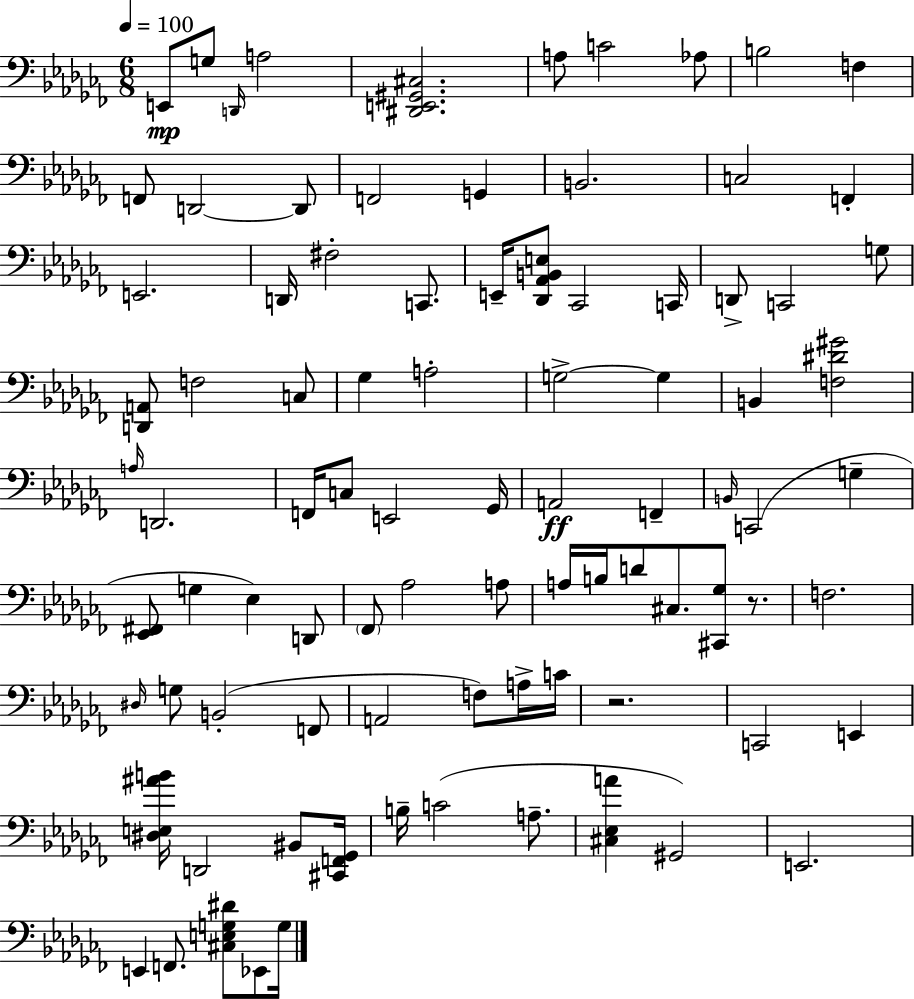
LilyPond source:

{
  \clef bass
  \numericTimeSignature
  \time 6/8
  \key aes \minor
  \tempo 4 = 100
  e,8\mp g8 \grace { d,16 } a2 | <dis, e, gis, cis>2. | a8 c'2 aes8 | b2 f4 | \break f,8 d,2~ d,8 | f,2 g,4 | b,2. | c2 f,4-. | \break e,2. | d,16 fis2-. c,8. | e,16-- <des, aes, b, e>8 ces,2 c,16 | d,8-> c,2 g8 | \break <d, a,>8 f2 c8 | ges4 a2-. | g2->~ g4 | b,4 <f dis' gis'>2 | \break \grace { a16 } d,2. | f,16 c8 e,2 ges,16 | a,2\ff f,4-- | \grace { b,16 }( c,2 g4-- | \break <ees, fis,>8 g4 ees4) d,8 | \parenthesize fes,8 aes2 a8 | a16 b16 d'8 cis8. <cis, ges>8 r8. | f2. | \break \grace { dis16 } g8 b,2-.( f,8 | a,2 f8) a16-> c'16 | r2. | c,2 e,4 | \break <dis e ais' b'>16 d,2 bis,8 <cis, f, ges,>16 | b16-- c'2( a8.-- | <cis ees a'>4 gis,2) | e,2. | \break e,4 f,8. <cis e g dis'>8 ees,8 g16 | \bar "|."
}